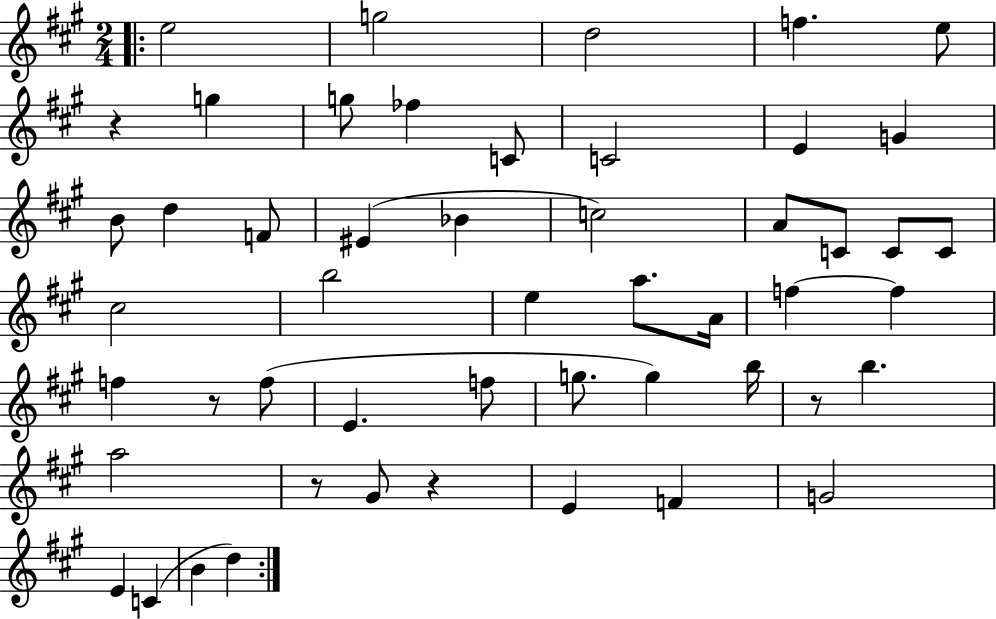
E5/h G5/h D5/h F5/q. E5/e R/q G5/q G5/e Fb5/q C4/e C4/h E4/q G4/q B4/e D5/q F4/e E#4/q Bb4/q C5/h A4/e C4/e C4/e C4/e C#5/h B5/h E5/q A5/e. A4/s F5/q F5/q F5/q R/e F5/e E4/q. F5/e G5/e. G5/q B5/s R/e B5/q. A5/h R/e G#4/e R/q E4/q F4/q G4/h E4/q C4/q B4/q D5/q